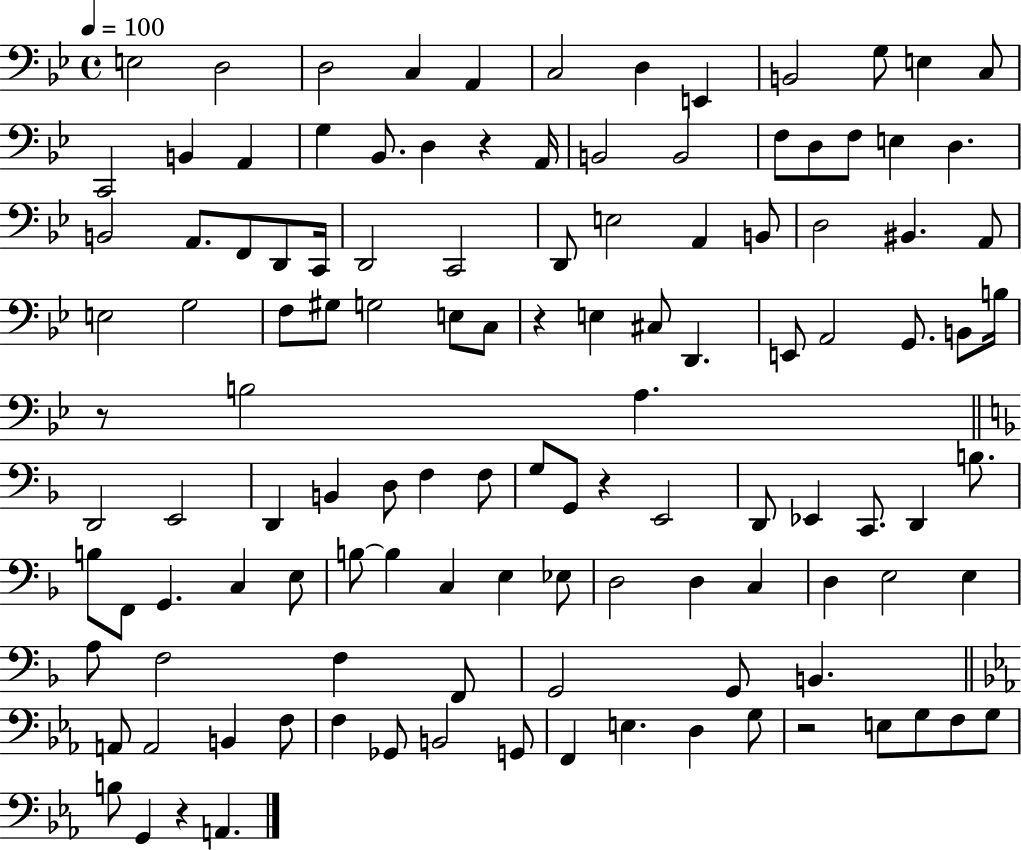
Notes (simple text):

E3/h D3/h D3/h C3/q A2/q C3/h D3/q E2/q B2/h G3/e E3/q C3/e C2/h B2/q A2/q G3/q Bb2/e. D3/q R/q A2/s B2/h B2/h F3/e D3/e F3/e E3/q D3/q. B2/h A2/e. F2/e D2/e C2/s D2/h C2/h D2/e E3/h A2/q B2/e D3/h B#2/q. A2/e E3/h G3/h F3/e G#3/e G3/h E3/e C3/e R/q E3/q C#3/e D2/q. E2/e A2/h G2/e. B2/e B3/s R/e B3/h A3/q. D2/h E2/h D2/q B2/q D3/e F3/q F3/e G3/e G2/e R/q E2/h D2/e Eb2/q C2/e. D2/q B3/e. B3/e F2/e G2/q. C3/q E3/e B3/e B3/q C3/q E3/q Eb3/e D3/h D3/q C3/q D3/q E3/h E3/q A3/e F3/h F3/q F2/e G2/h G2/e B2/q. A2/e A2/h B2/q F3/e F3/q Gb2/e B2/h G2/e F2/q E3/q. D3/q G3/e R/h E3/e G3/e F3/e G3/e B3/e G2/q R/q A2/q.